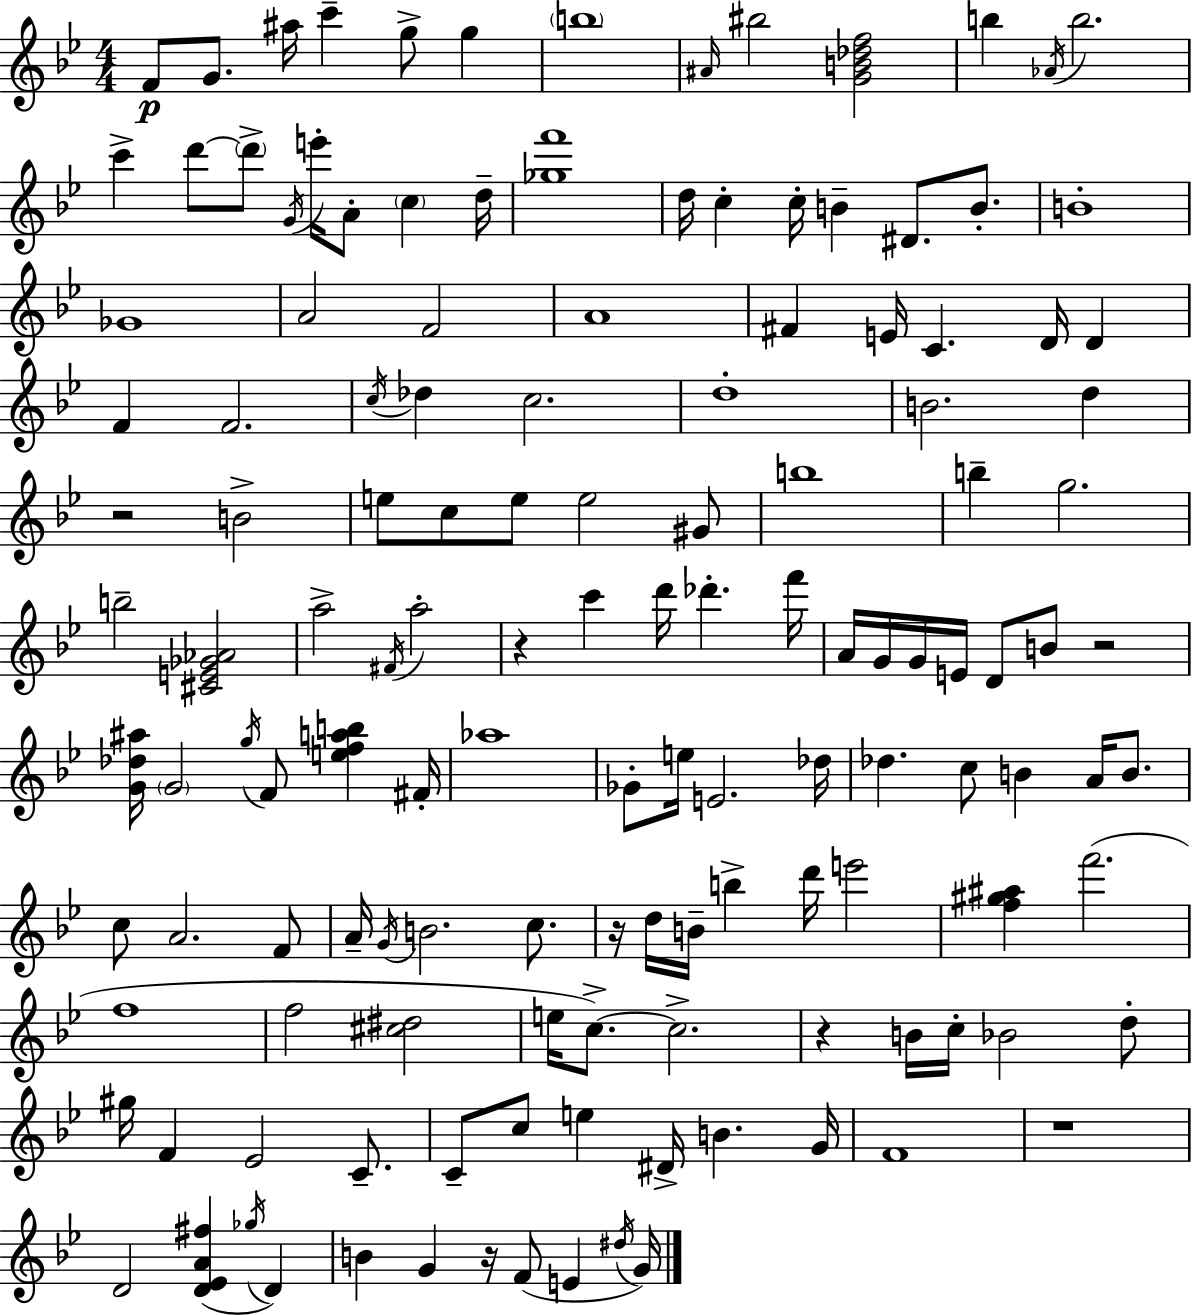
F4/e G4/e. A#5/s C6/q G5/e G5/q B5/w {A#4/s} B#5/h [G4,B4,Db5,F5]/h B5/q {Ab4/s} B5/h. C6/q D6/e D6/e {G4/s} E6/s A4/e C5/q D5/s [Gb5,F6]/w D5/s C5/q C5/s B4/q D#4/e. B4/e. B4/w Gb4/w A4/h F4/h A4/w F#4/q E4/s C4/q. D4/s D4/q F4/q F4/h. {C5/s} Db5/q C5/h. D5/w B4/h. D5/q R/h B4/h E5/e C5/e E5/e E5/h G#4/e B5/w B5/q G5/h. B5/h [C#4,E4,Gb4,Ab4]/h A5/h {F#4/s} A5/h R/q C6/q D6/s Db6/q. F6/s A4/s G4/s G4/s E4/s D4/e B4/e R/h [G4,Db5,A#5]/s G4/h {G5/s} F4/e [E5,F5,A5,B5]/q F#4/s Ab5/w Gb4/e E5/s E4/h. Db5/s Db5/q. C5/e B4/q A4/s B4/e. C5/e A4/h. F4/e A4/s {G4/s} B4/h. C5/e. R/s D5/s B4/s B5/q D6/s E6/h [F5,G#5,A#5]/q F6/h. F5/w F5/h [C#5,D#5]/h E5/s C5/e. C5/h. R/q B4/s C5/s Bb4/h D5/e G#5/s F4/q Eb4/h C4/e. C4/e C5/e E5/q D#4/s B4/q. G4/s F4/w R/w D4/h [D4,Eb4,A4,F#5]/q {Gb5/s} D4/q B4/q G4/q R/s F4/e E4/q {D#5/s} G4/s